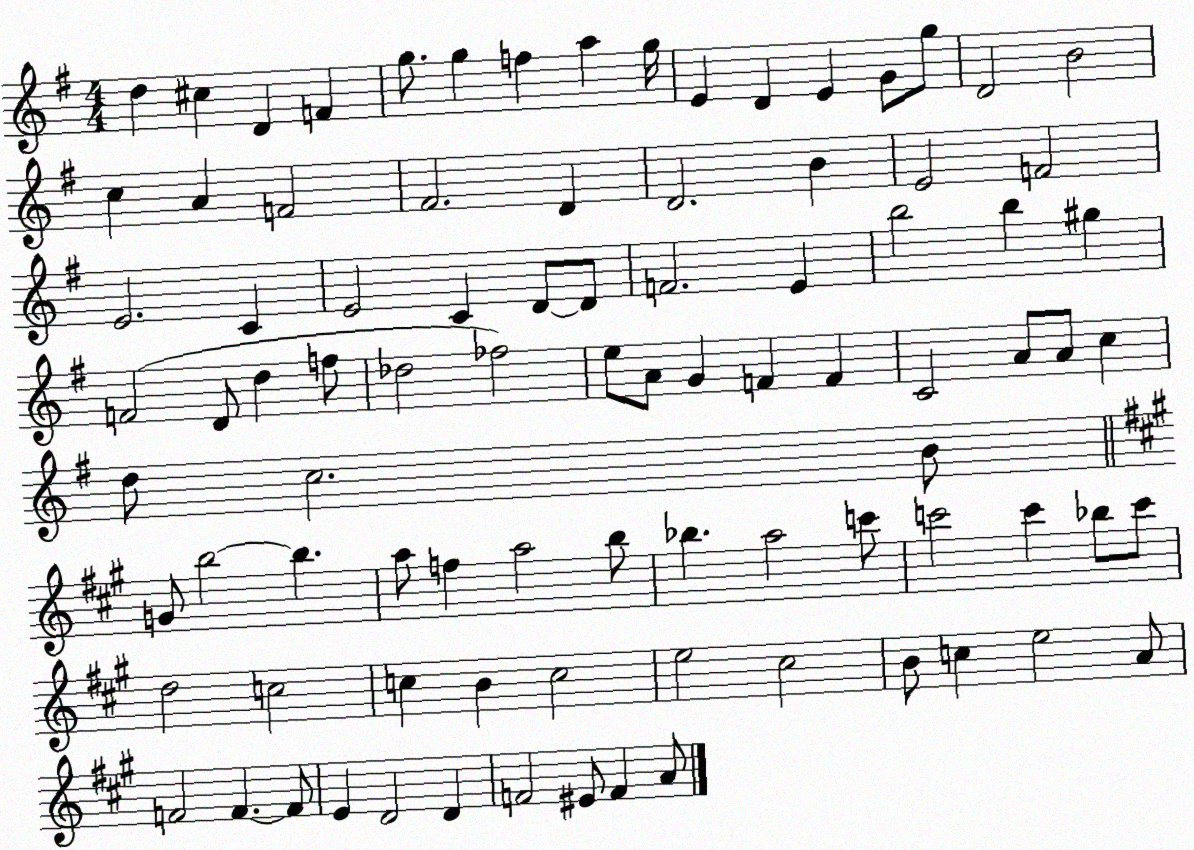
X:1
T:
M:4/4
L:1/8
K:G
d2 ^c2 D2 =F2 | g3/2 g2 =f2 a2 g/2 | E2 D2 E2 G g | D4 B4 |
c2 A2 =F4 | F6 D2 | D6 B2 | E4 =F4 |
E6 C2 | E4 C2 D- D | =F6 E2 | b4 b2 ^g2 |
(=F4 D d2 =f | _d4 _f4) | e A G2 =F2 =F2 | C4 A A c2 |
d c6 B ||
K:A
=G b4- b3 | a =f2 a4 b | _b3 a4 =c' | =c'4 =c'2 _b =c' |
d4 =c4 | =c2 B2 =c4 | e4 c4 | B =c2 e4 A |
=F4 =F3- =F | E2 D4 D2 | =F4 ^E =F2 A |]